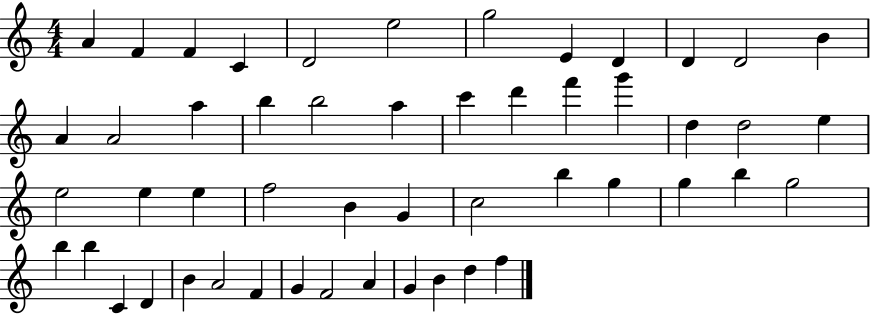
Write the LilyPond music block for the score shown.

{
  \clef treble
  \numericTimeSignature
  \time 4/4
  \key c \major
  a'4 f'4 f'4 c'4 | d'2 e''2 | g''2 e'4 d'4 | d'4 d'2 b'4 | \break a'4 a'2 a''4 | b''4 b''2 a''4 | c'''4 d'''4 f'''4 g'''4 | d''4 d''2 e''4 | \break e''2 e''4 e''4 | f''2 b'4 g'4 | c''2 b''4 g''4 | g''4 b''4 g''2 | \break b''4 b''4 c'4 d'4 | b'4 a'2 f'4 | g'4 f'2 a'4 | g'4 b'4 d''4 f''4 | \break \bar "|."
}